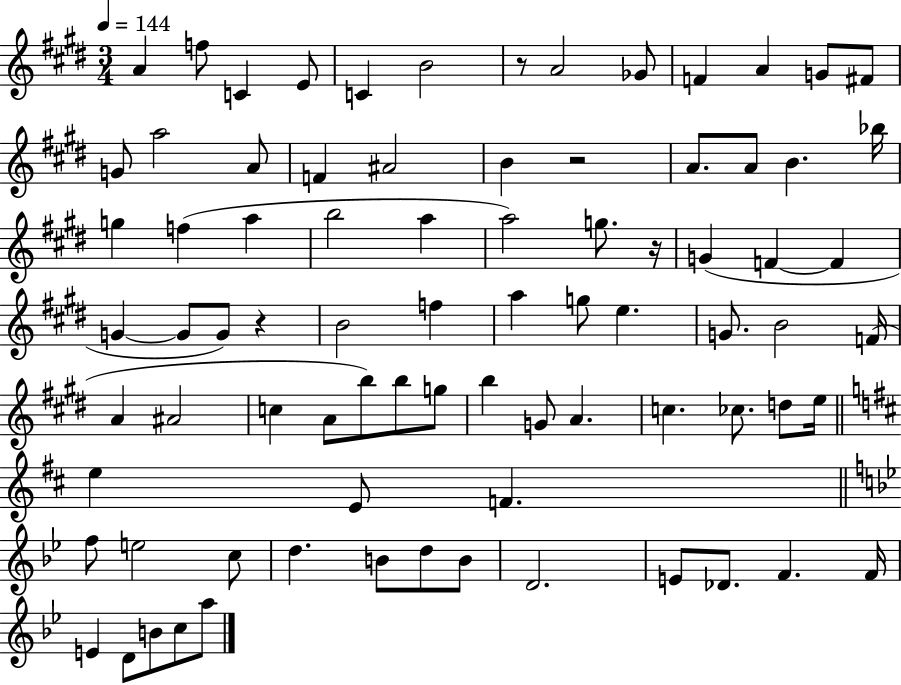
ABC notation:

X:1
T:
M:3/4
L:1/8
Q:1/4=144
K:E
A2 =f =C2 E | =C2 B4 | z A4 _G | =F2 A2 =G ^F |
=G a4 A | =F2 ^A4 | B2 z4 | A3/2 A B3 _b/2 |
=g2 (=f2 a2 | b4 a2 | a4) =g3/2 z/2 | (=G2 =F2- =F2 |
=G2- =G =G) z2 | B4 =f2 | a2 =g e3 | =G3/2 B4 (=F/2 |
A2 ^A4 | =c2 A b) b =g | b2 =G A3 | =c3 _c3/2 =d e/2 ||
K:Bm
e2 E =F3 ||
K:Bb
f =e4 c | d3 =B d =B | D6 | =E _D3/2 F3 F/2 |
=E2 D =B c a |]